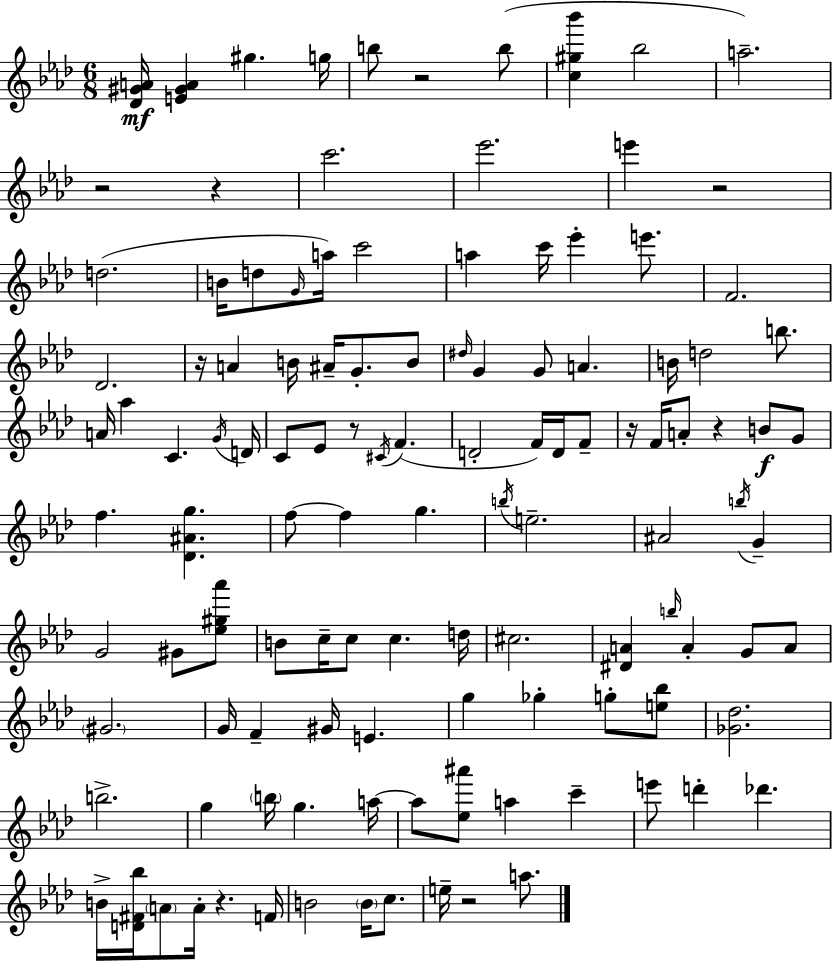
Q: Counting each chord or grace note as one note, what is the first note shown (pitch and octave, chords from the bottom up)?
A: [Db4,G#4,A4]